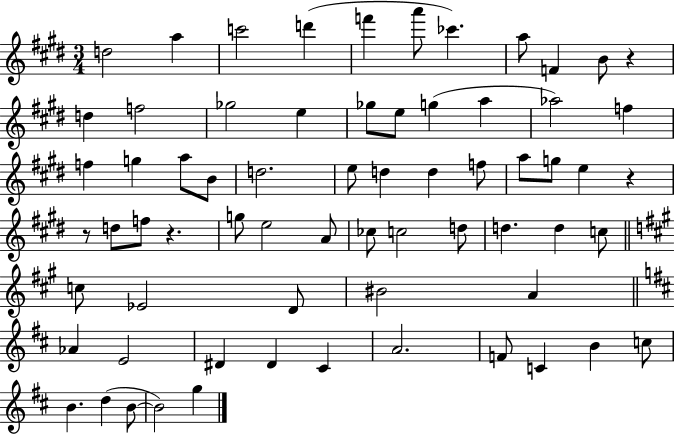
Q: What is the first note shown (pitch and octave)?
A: D5